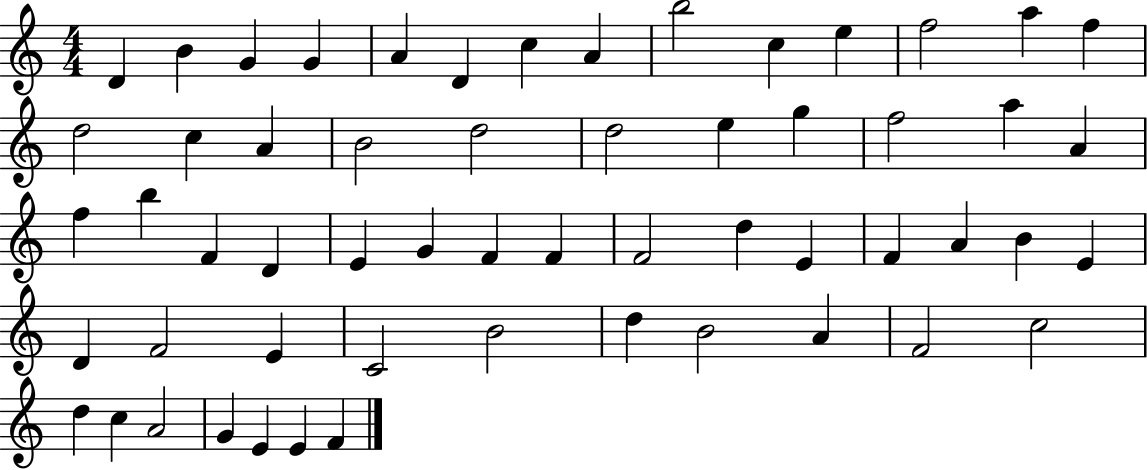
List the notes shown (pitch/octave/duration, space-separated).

D4/q B4/q G4/q G4/q A4/q D4/q C5/q A4/q B5/h C5/q E5/q F5/h A5/q F5/q D5/h C5/q A4/q B4/h D5/h D5/h E5/q G5/q F5/h A5/q A4/q F5/q B5/q F4/q D4/q E4/q G4/q F4/q F4/q F4/h D5/q E4/q F4/q A4/q B4/q E4/q D4/q F4/h E4/q C4/h B4/h D5/q B4/h A4/q F4/h C5/h D5/q C5/q A4/h G4/q E4/q E4/q F4/q